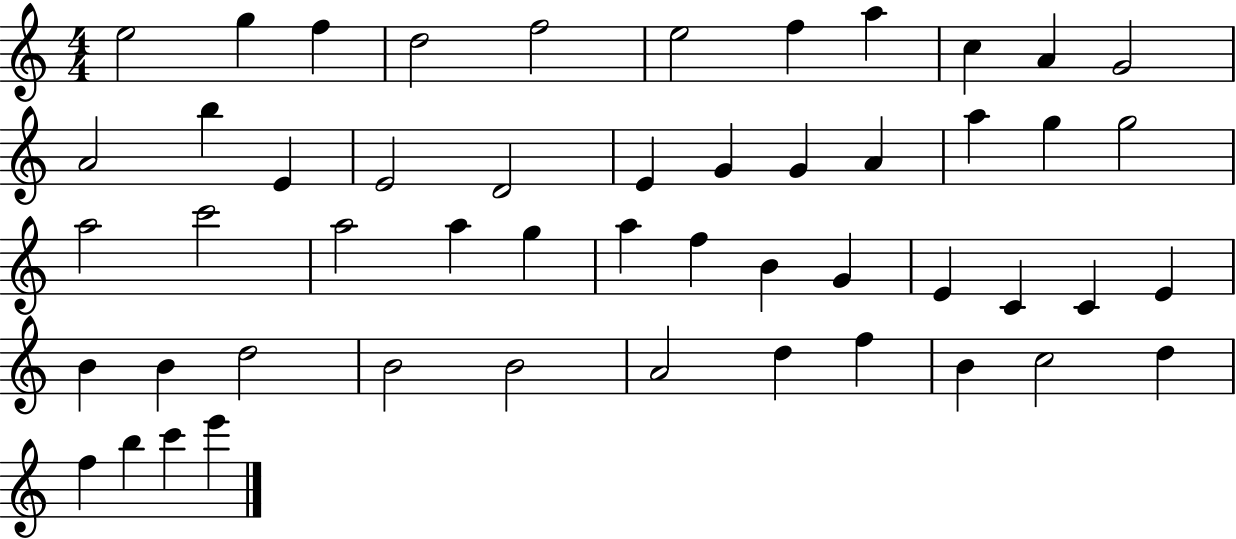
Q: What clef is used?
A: treble